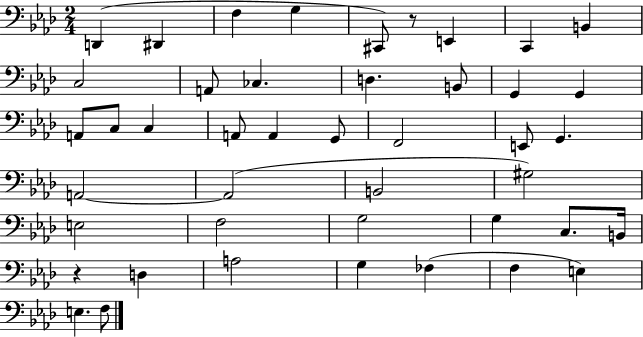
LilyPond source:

{
  \clef bass
  \numericTimeSignature
  \time 2/4
  \key aes \major
  d,4( dis,4 | f4 g4 | cis,8) r8 e,4 | c,4 b,4 | \break c2 | a,8 ces4. | d4. b,8 | g,4 g,4 | \break a,8 c8 c4 | a,8 a,4 g,8 | f,2 | e,8 g,4. | \break a,2~ | a,2( | b,2 | gis2) | \break e2 | f2 | g2 | g4 c8. b,16 | \break r4 d4 | a2 | g4 fes4( | f4 e4) | \break e4. f8 | \bar "|."
}